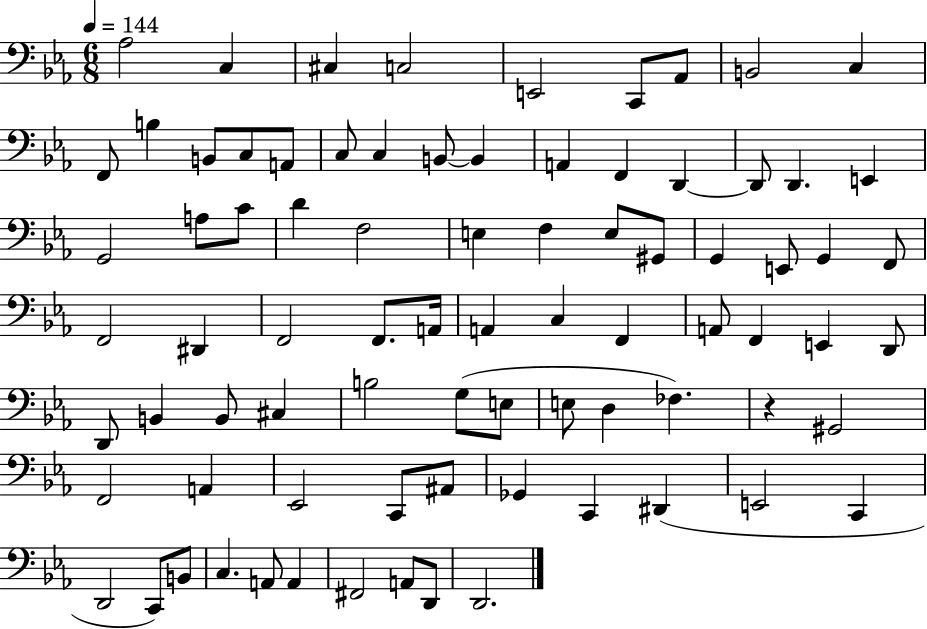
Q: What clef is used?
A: bass